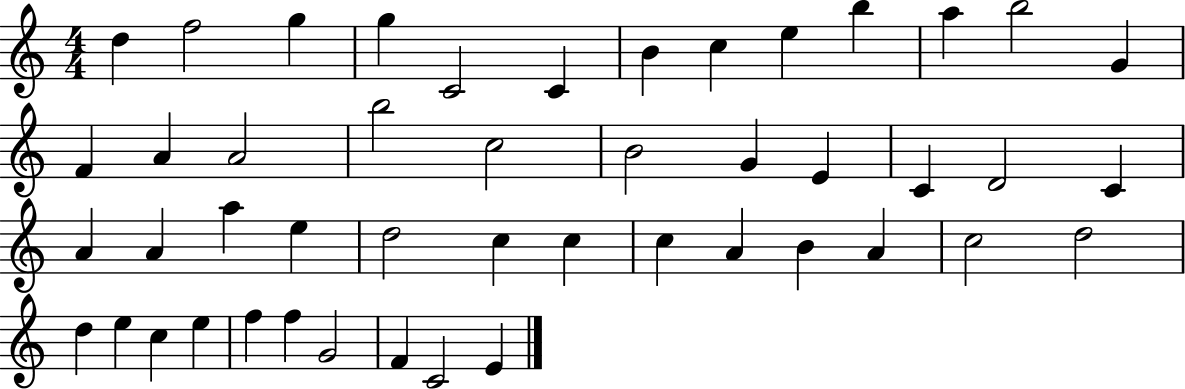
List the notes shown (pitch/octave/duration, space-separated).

D5/q F5/h G5/q G5/q C4/h C4/q B4/q C5/q E5/q B5/q A5/q B5/h G4/q F4/q A4/q A4/h B5/h C5/h B4/h G4/q E4/q C4/q D4/h C4/q A4/q A4/q A5/q E5/q D5/h C5/q C5/q C5/q A4/q B4/q A4/q C5/h D5/h D5/q E5/q C5/q E5/q F5/q F5/q G4/h F4/q C4/h E4/q